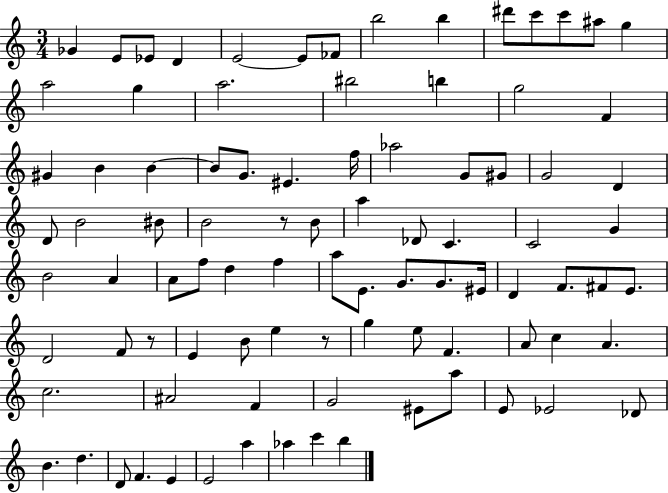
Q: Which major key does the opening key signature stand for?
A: C major